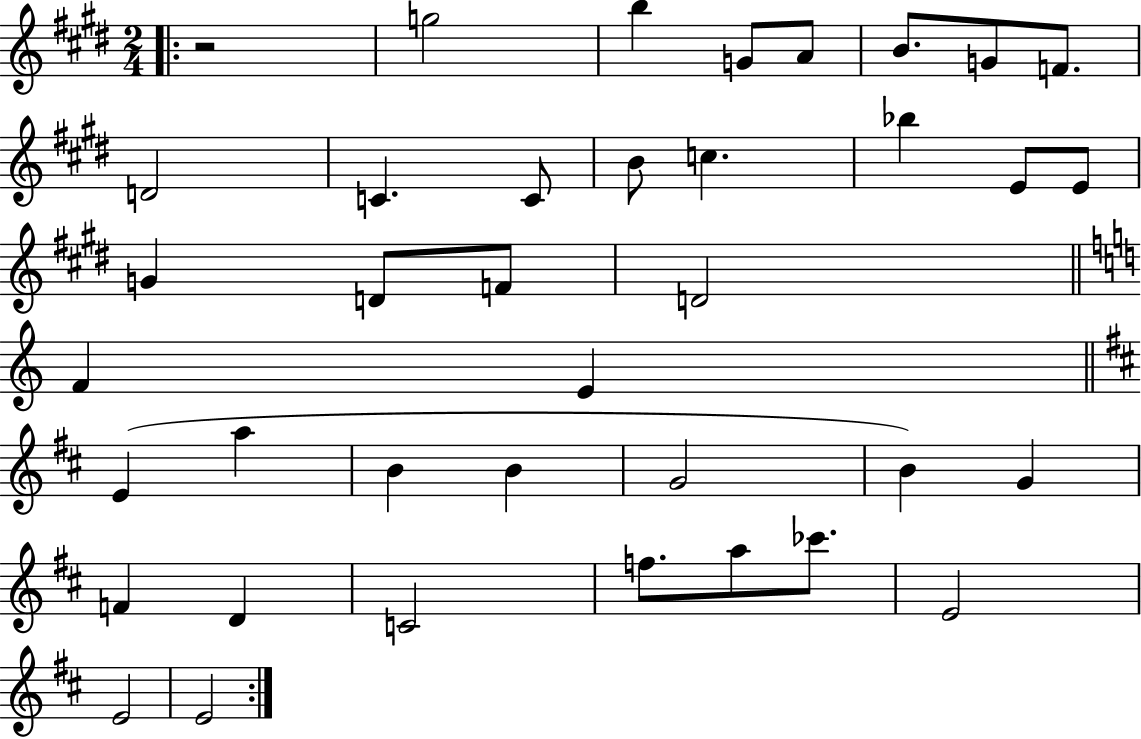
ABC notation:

X:1
T:
M:2/4
L:1/8
K:E
|: z4 | =g4 | b2 =G A | B3/2 =G =F3/2 |
=D4 | =C3 =C | B =c3 | _b2 E E |
=G2 =D =F | =D4 ||
K:Am
F2 E2 ||
K:Bm
(E2 a2 | B2 B2 | G4 | B2) G2 |
=F2 D2 | =C4 | =f3/2 a _c'3/2 | E4 |
E4 | E4 :|